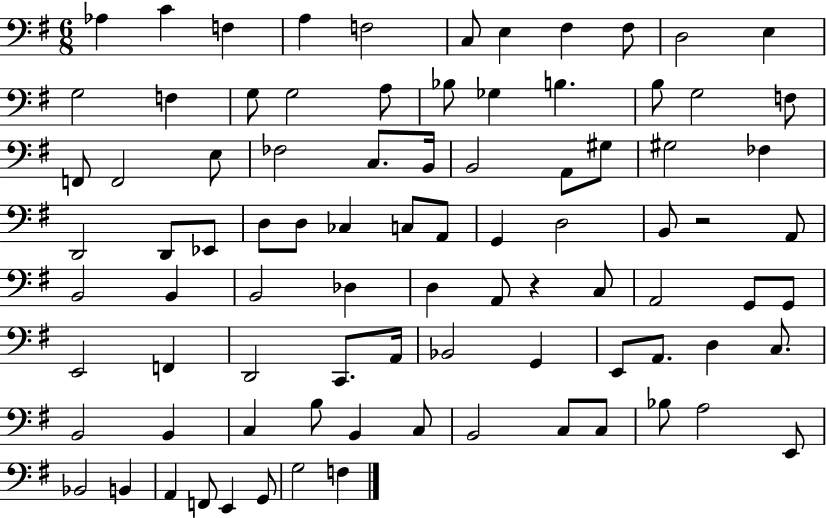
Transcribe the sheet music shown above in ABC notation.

X:1
T:
M:6/8
L:1/8
K:G clef=bass
_A,2 C2 =F,2 | A,2 =F,4 | C, E,2 F,2 F, | D,4 E,2 |
G,4 =F,2 | G, G,4 A, | _B, _G,2 =B,3 | B, G,4 =F, |
=F,, =F,,4 E, | _F,4 C,3/2 B,,/2 | B,,4 A,, ^G, | ^G,4 _F,2 |
D,,4 D,, _E,, | D, D, _C,2 =C, A,, | G,,2 D,4 | B,, z4 A,, |
B,,4 B,,2 | B,,4 _D,2 | D,2 A,, z2 C, | A,,4 G,, G,, |
E,,4 =F,,2 | D,,4 C,,3/2 A,,/2 | _B,,4 G,,2 | E,, A,,3/2 D,2 C,3/2 |
B,,4 B,,2 | C,2 B, B,,2 C, | B,,4 C, C, | _B, A,4 E,, |
_B,,4 =B,,2 | A,,2 =F,, E,,2 G,, | G,4 =F,2 |]